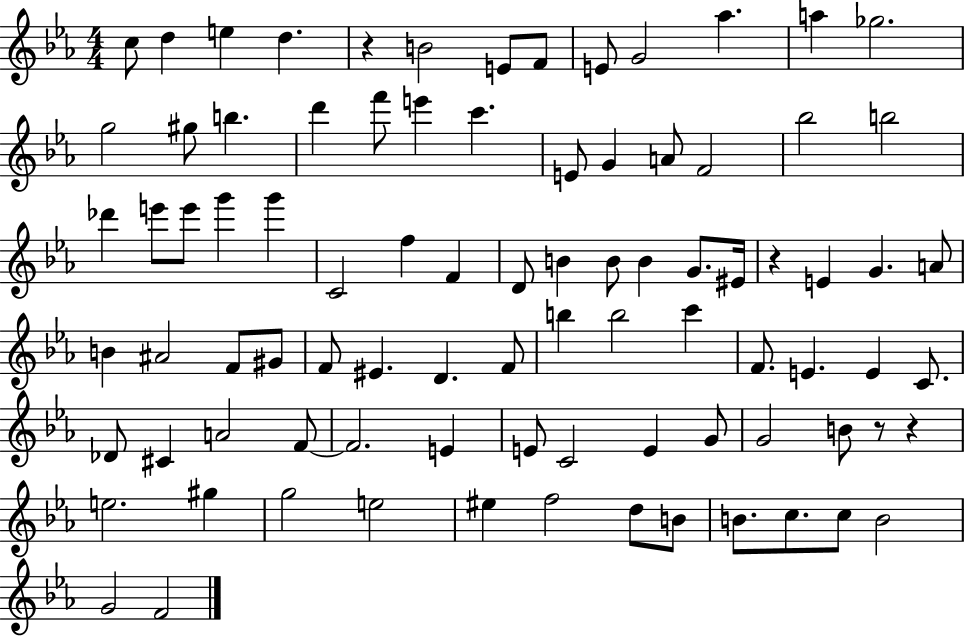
C5/e D5/q E5/q D5/q. R/q B4/h E4/e F4/e E4/e G4/h Ab5/q. A5/q Gb5/h. G5/h G#5/e B5/q. D6/q F6/e E6/q C6/q. E4/e G4/q A4/e F4/h Bb5/h B5/h Db6/q E6/e E6/e G6/q G6/q C4/h F5/q F4/q D4/e B4/q B4/e B4/q G4/e. E#4/s R/q E4/q G4/q. A4/e B4/q A#4/h F4/e G#4/e F4/e E#4/q. D4/q. F4/e B5/q B5/h C6/q F4/e. E4/q. E4/q C4/e. Db4/e C#4/q A4/h F4/e F4/h. E4/q E4/e C4/h E4/q G4/e G4/h B4/e R/e R/q E5/h. G#5/q G5/h E5/h E#5/q F5/h D5/e B4/e B4/e. C5/e. C5/e B4/h G4/h F4/h